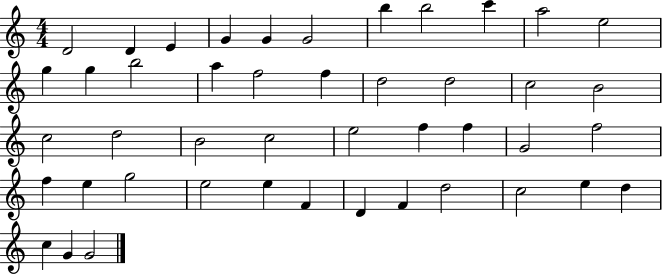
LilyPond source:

{
  \clef treble
  \numericTimeSignature
  \time 4/4
  \key c \major
  d'2 d'4 e'4 | g'4 g'4 g'2 | b''4 b''2 c'''4 | a''2 e''2 | \break g''4 g''4 b''2 | a''4 f''2 f''4 | d''2 d''2 | c''2 b'2 | \break c''2 d''2 | b'2 c''2 | e''2 f''4 f''4 | g'2 f''2 | \break f''4 e''4 g''2 | e''2 e''4 f'4 | d'4 f'4 d''2 | c''2 e''4 d''4 | \break c''4 g'4 g'2 | \bar "|."
}